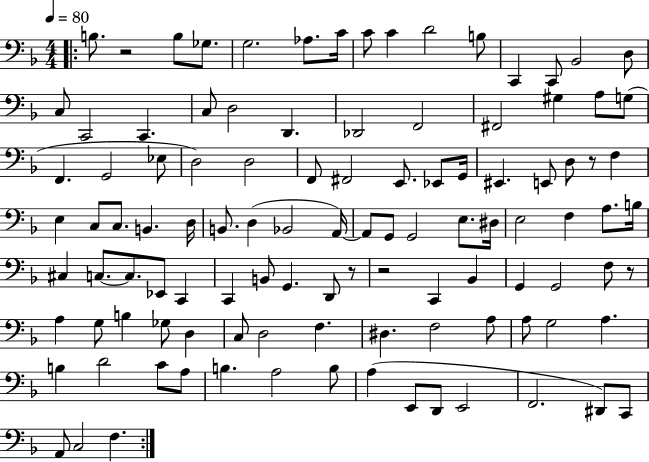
X:1
T:
M:4/4
L:1/8
Q:1/4=80
K:F clef=bass
|: =B,3/2 z4 =B, _G,3/2 | G,6 _A,3/2 C/2 | C C2 D4 =B, | C,,2 C,, B,,4 D, |
C, C,,4 C,,3 | C, D,4 D,,3 | _D,,4 F,,4 | ^F,,4 ^G,2 A, (=G, |
F,,3 G,,4 _E, | D,4) D,4 | F,, ^F,,4 E,,3/2 _E,, G,,/2 | ^E,,3 =E,, D, z F,2 |
E,2 C, C,3/2 =B,,3 D,/2 | =B,,3/2 (D,2 _B,,4 A,,/2-) | A,, G,, G,,4 E,3/2 ^D,/2 | E,4 F,2 A,3/2 =B,/2 |
^C,2 =C,3/2- =C,3/2 _E,, =C,,2 | C,,2 =B,, G,,3 D,, z | z4 C,,2 B,,2 | G,,2 G,,4 F, z |
A,2 G, =B,2 _G, D,2 | C, D,4 F,3 | ^D,3 F,4 A, | A, G,4 A,3 |
=B,2 D4 C A, | =B,3 A,4 =B, | (A,2 E,, D,, E,,4 | F,,6 ^D,,) C,, |
A,, C,4 F,3 :|